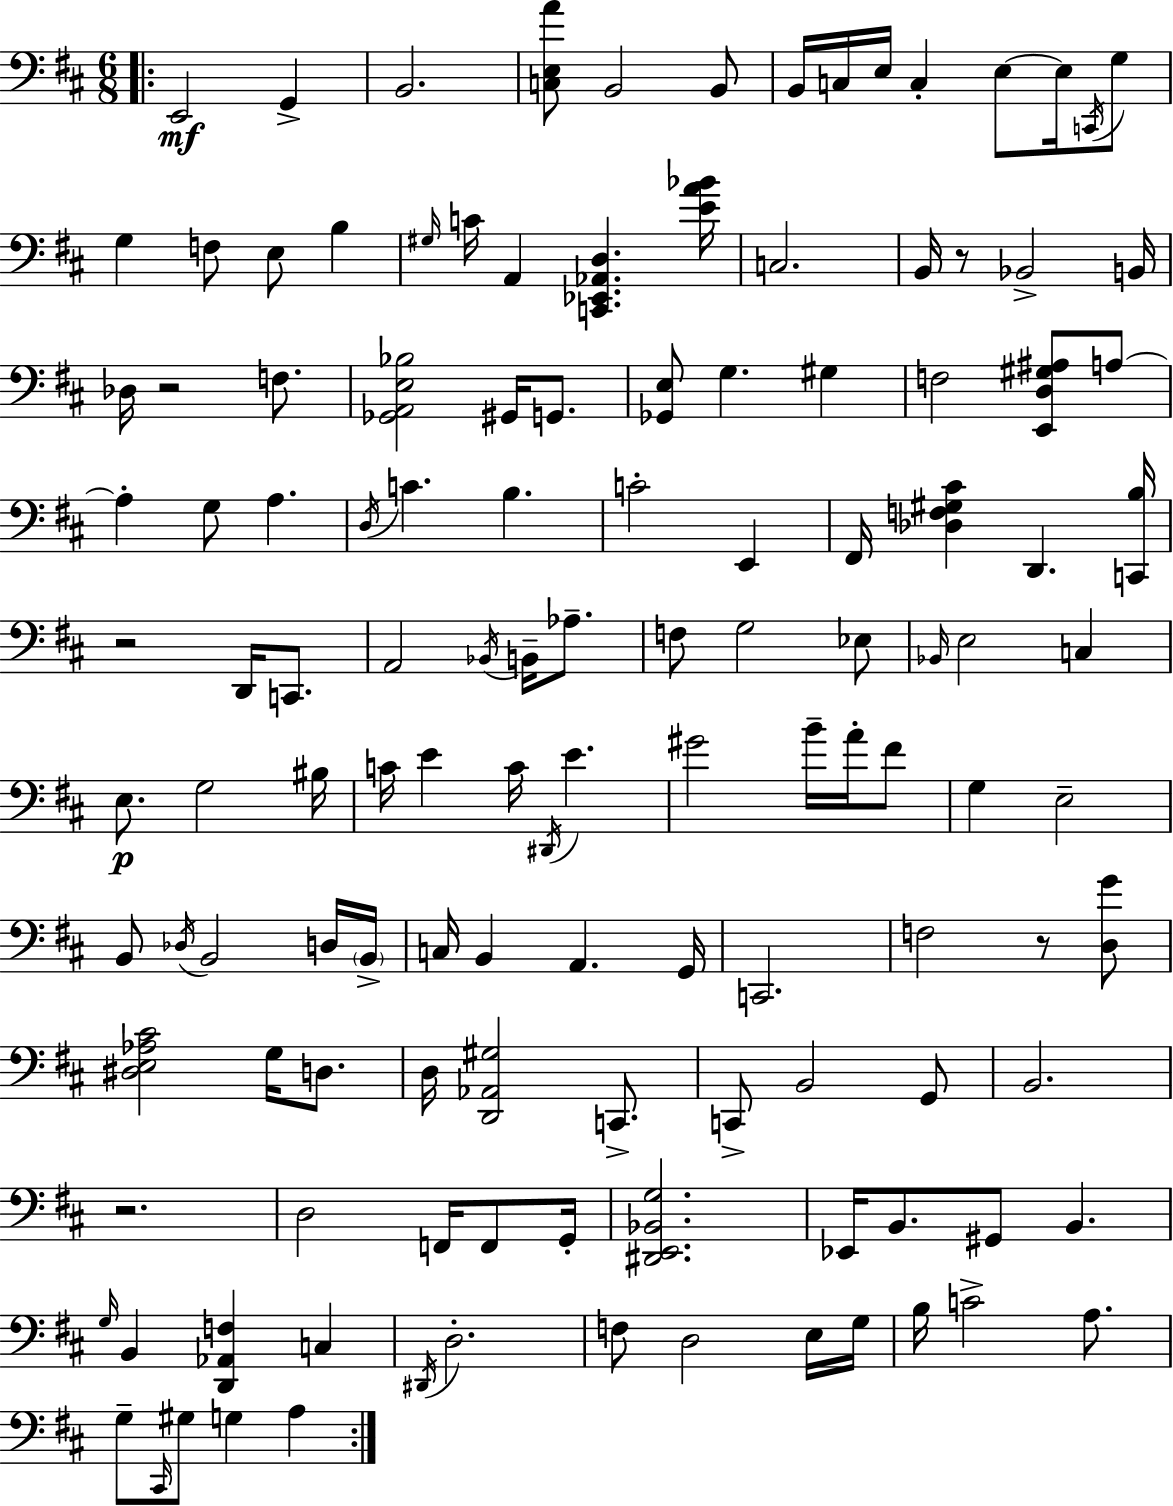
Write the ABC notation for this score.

X:1
T:
M:6/8
L:1/8
K:D clef=bass
|: !mf!E,,4 !accent!G,,2 | B,,6 | [=C,E,A] B,,4 B,, | B,,/2 =C,/2 E,/2 .=C,2 E,- E,/2 {/=C,,/2} G, |
G,2 =F, E, B,2 | {^G,/2} =C/2 A,,2 [=C,,_E,,_A,,D,]3 [=E=A_B]/2 | =C,6 | B,,/2 z !accent!_B,,4 =B,,/2 |
_D,/2 z4 =F,3/2 | [_G,,A,,E,_B,]4 ^G,,/2 =G,,3/2 | [_G,,E,] =G,3 ^G,2 | =F,4 [E,,D,^G,^A,] =A,- |
.A,2 G, A,3 | {/D,/2} =C3 B,3 | .=C4 E,,2 | F,,/2 [_D,=F,^G,C]2 =D,,3 [=C,,B,]/2 |
z4 D,,/2 =C,,3/2 | A,,4 {/_B,,/2} !tenuto!=B,,/2 !tenuto!_A,3/2 | =F, G,4 _E, | {_B,,/2} E,4 =C,2 |
!p!E,3/2 G,4 ^B,/2 | =C/2 E2 =C/2 {/^D,,/2} E3 | ^G4 !tenuto!B/2 .A/2 F | G,2 !tenuto!E,4 |
B,, {/_D,/2} B,,4 =D,/2 !accent!B,,/2 | =C,/2 B,,2 A,,3 G,,/2 | =C,,6 | =F,4 z [D,G] |
[^D,E,_A,C]4 G,/2 =D,3/2 | D,/2 [D,,_A,,^G,]4 !accent!=C,,3/2 | !accent!=C,, B,,4 G,, | B,,6 |
z6 | D,4 =F,,/2 =F,, .G,,/2 | [^D,,E,,_B,,G,]6 | _E,,/2 B,,3/2 ^G,, B,,3 |
{G,/2} B,,2 [D,,_A,,=F,]2 =C,2 | {/^D,,/2} .=D,6 | =F, D,4 E,/2 G,/2 | B,/2 !accent!=C4 A,3/2 |
!tenuto!G, {C,,/2} ^G, =G,2 A,2 :|